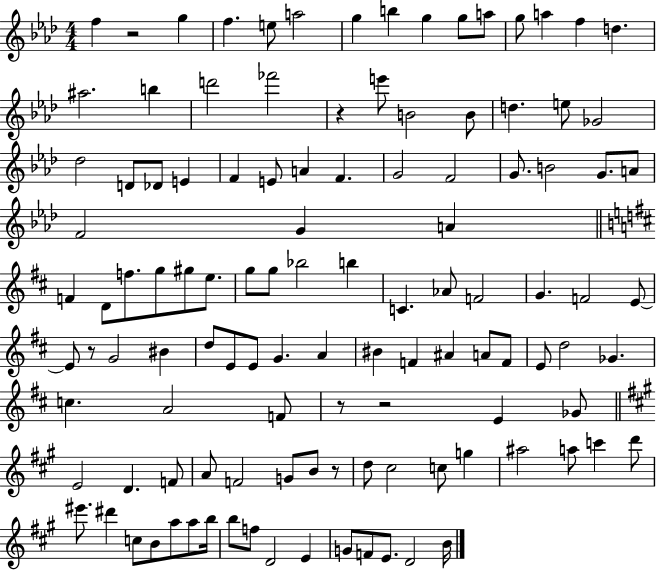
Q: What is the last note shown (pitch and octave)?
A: B4